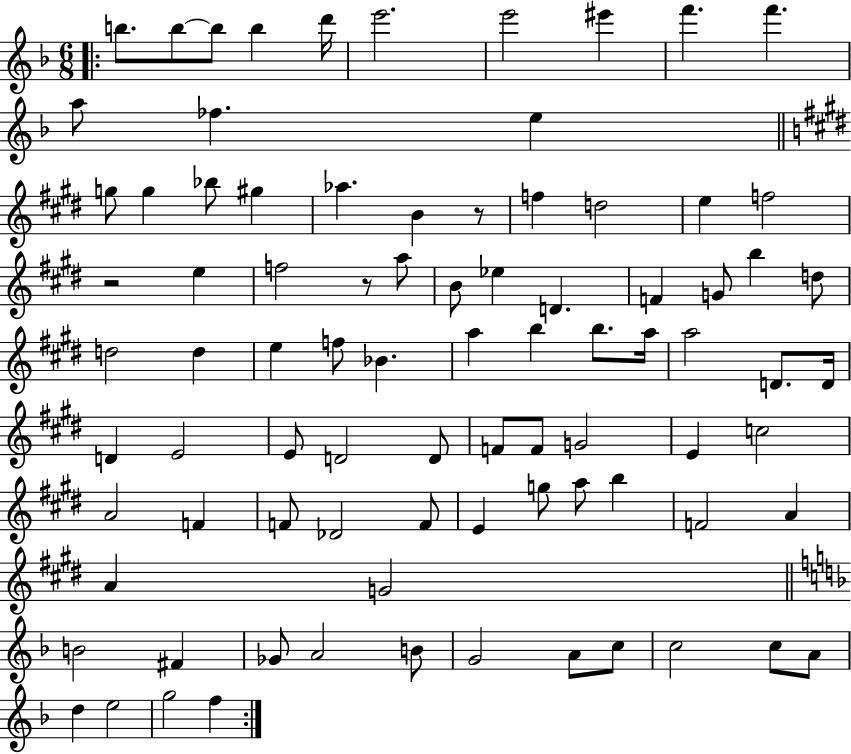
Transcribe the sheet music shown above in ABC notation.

X:1
T:
M:6/8
L:1/8
K:F
|: =b3/2 =b- =b =b2 d'/2 | e'6 | e'4 ^e'2 | f'3 f'3 |
a _f3 e2 ||
K:E
=g =g2 _b ^g2 | _a3 B2 z | =f2 =d4 | e2 =f4 |
z4 e2 | =f4 z a | B _e2 =D3 | =F2 =G b2 =d |
=d4 =d2 | e2 =f _B3 | a2 b2 b3/2 a/2 | a4 =D3/2 =D/2 |
=D2 E4 | E =D4 =D | =F =F =G4 | E2 =c4 |
A4 =F2 | =F _D4 =F | E2 =g a b2 | =F4 A2 |
A2 =G4 ||
K:F
=B4 ^F2 | _G A4 =B | G4 A c | c4 c A |
d2 e4 | g4 f2 :|